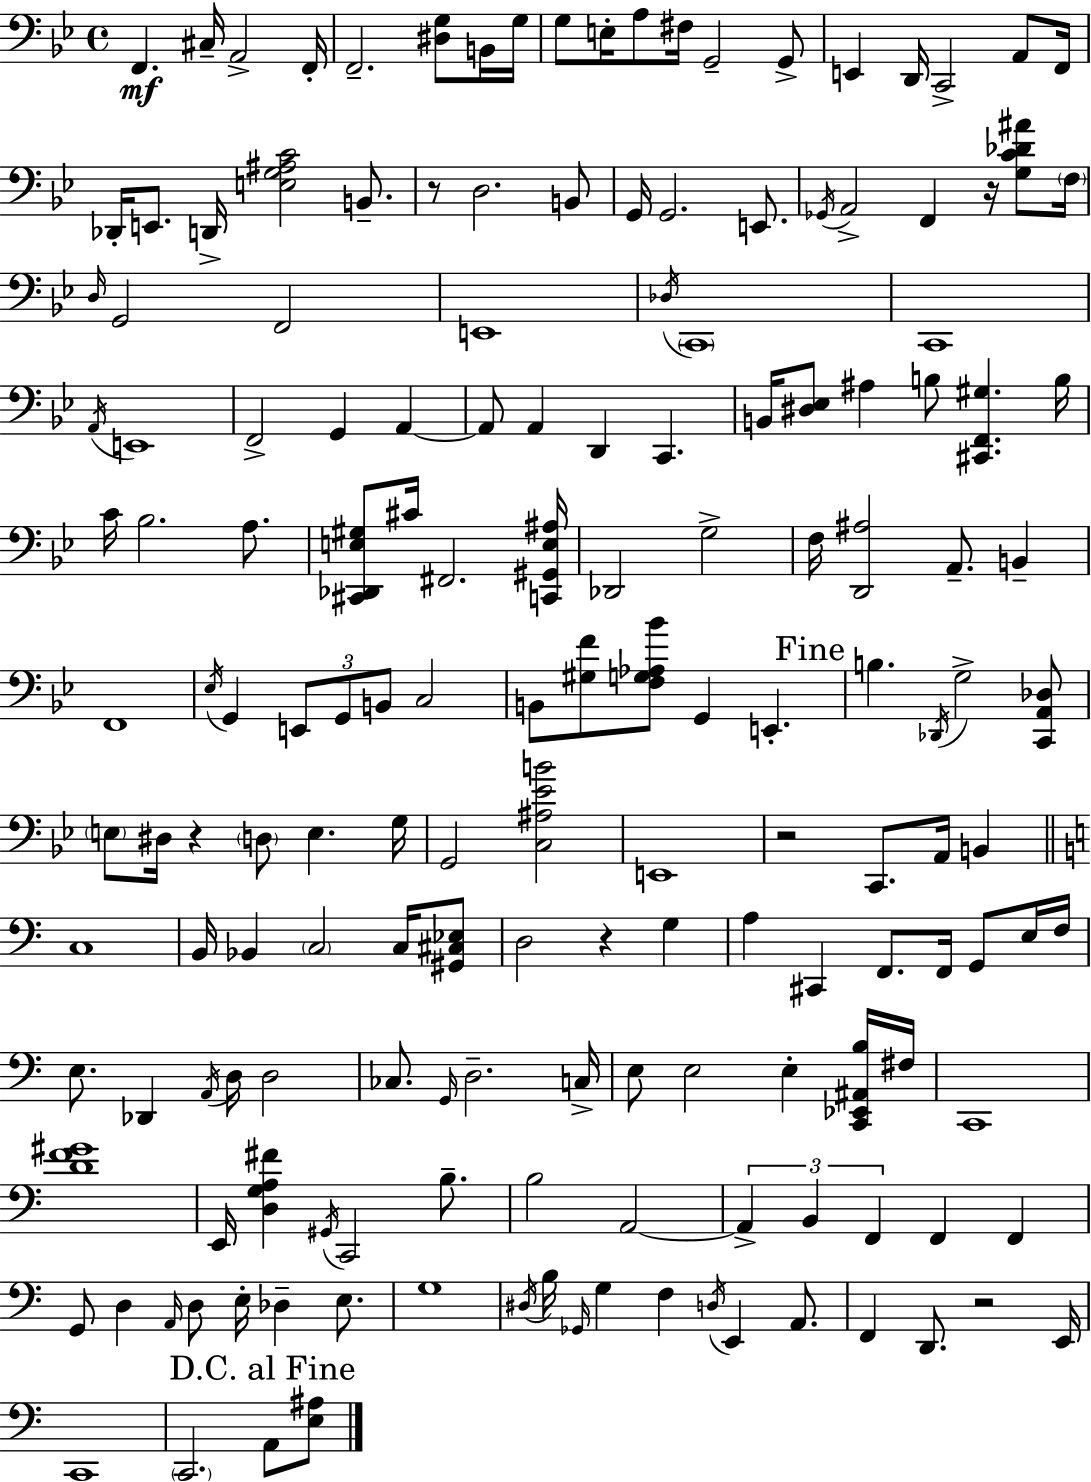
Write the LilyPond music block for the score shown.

{
  \clef bass
  \time 4/4
  \defaultTimeSignature
  \key bes \major
  f,4.\mf cis16-- a,2-> f,16-. | f,2.-- <dis g>8 b,16 g16 | g8 e16-. a8 fis16 g,2-- g,8-> | e,4 d,16 c,2-> a,8 f,16 | \break des,16-. e,8. d,16-> <e g ais c'>2 b,8.-- | r8 d2. b,8 | g,16 g,2. e,8. | \acciaccatura { ges,16 } a,2-> f,4 r16 <g c' des' ais'>8 \parenthesize f16 | \break \grace { d16 } g,2 f,2 | e,1 | \acciaccatura { des16 } \parenthesize c,1 | c,1 | \break \acciaccatura { a,16 } e,1 | f,2-> g,4 a,4~ | a,8 a,4 d,4 c,4. | b,16 <dis ees>8 ais4 b8 <cis, f, gis>4. b16 | \break c'16 bes2. a8. | <cis, des, e gis>8 cis'16 fis,2. <c, gis, e ais>16 | des,2 g2-> | f16 <d, ais>2 a,8.-- b,4-- | \break f,1 | \acciaccatura { ees16 } g,4 \tuplet 3/2 { e,8 g,8 b,8 } c2 | b,8 <gis f'>8 <f g aes bes'>8 g,4 e,4.-. | \once \override Score.RehearsalMark.break-visibility = #begin-of-line-invisible \once \override Score.RehearsalMark.self-alignment-X = #RIGHT \mark "Fine" b4. \acciaccatura { des,16 } g2-> <c, a, des>8 | \break \parenthesize e8 dis16 r4 \parenthesize d8 e4. g16 | g,2 <c ais ees' b'>2 | e,1 | r2 c,8. a,16 b,4 | \break \bar "||" \break \key c \major c1 | b,16 bes,4 \parenthesize c2 c16 <gis, cis ees>8 | d2 r4 g4 | a4 cis,4 f,8. f,16 g,8 e16 f16 | \break e8. des,4 \acciaccatura { a,16 } d16 d2 | ces8. \grace { g,16 } d2.-- c16-> | e8 e2 e4-. <c, ees, ais, b>16 fis16 | c,1 | \break <d' f' gis'>1 | e,16 <d g a fis'>4 \acciaccatura { gis,16 } c,2 b8.-- | b2 a,2~ | \tuplet 3/2 { a,4-> b,4 f,4 } f,4 f,4 | \break g,8 d4 \grace { a,16 } d8 e16-. des4-- e8. | g1 | \acciaccatura { dis16 } b16 \grace { ges,16 } g4 f4 \acciaccatura { d16 } e,4 a,8. | f,4 d,8. r2 e,16 | \break c,1 | \parenthesize c,2. a,8 <e ais>8 | \once \override Score.RehearsalMark.break-visibility = #begin-of-line-invisible \once \override Score.RehearsalMark.self-alignment-X = #RIGHT \mark "D.C. al Fine" \bar "|."
}